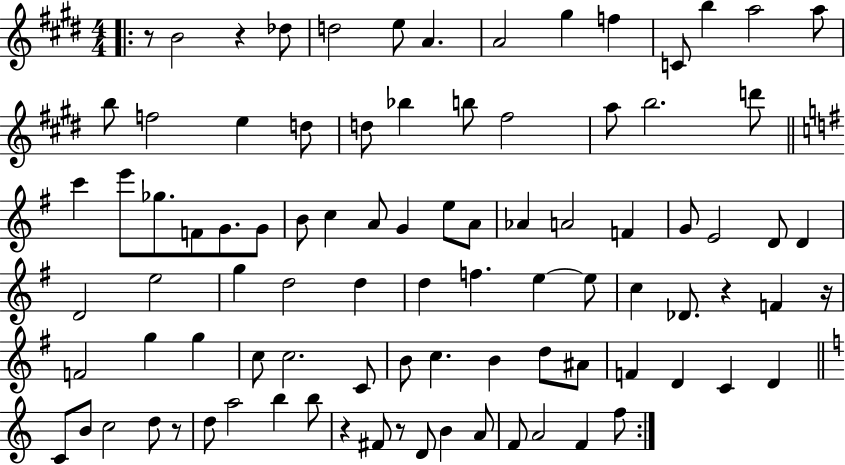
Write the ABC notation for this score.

X:1
T:
M:4/4
L:1/8
K:E
|: z B4 z2 _d | =d4 e A3 | A4 g2 =f2 | =C b2 a4 a |
b =f4 e2 =d | =d _b2 =b f4 | a b6 =d' ||
K:G
c'2 e' _g3/2 =F =G3/2 =G | B c2 A G2 e A | _A2 =A4 =F2 | G E4 D D2 |
D4 e4 | g2 d4 d2 | d2 =f3 e2- e | c2 _D3/2 z2 =F2 z/2 |
=F4 g2 g2 | c c6 C | B c3 B2 d ^A | =F2 D2 C2 D2 ||
K:Am
C B c4 d z | d a4 b2 b | z2 ^F z D B2 A | F A4 F2 f :|